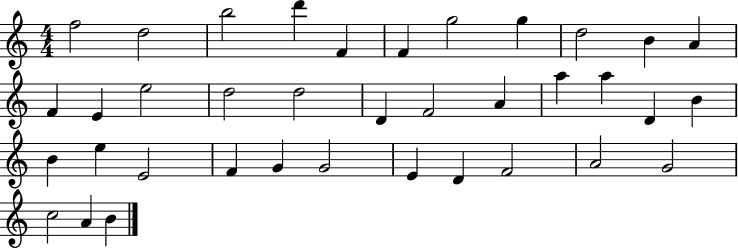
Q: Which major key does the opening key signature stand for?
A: C major